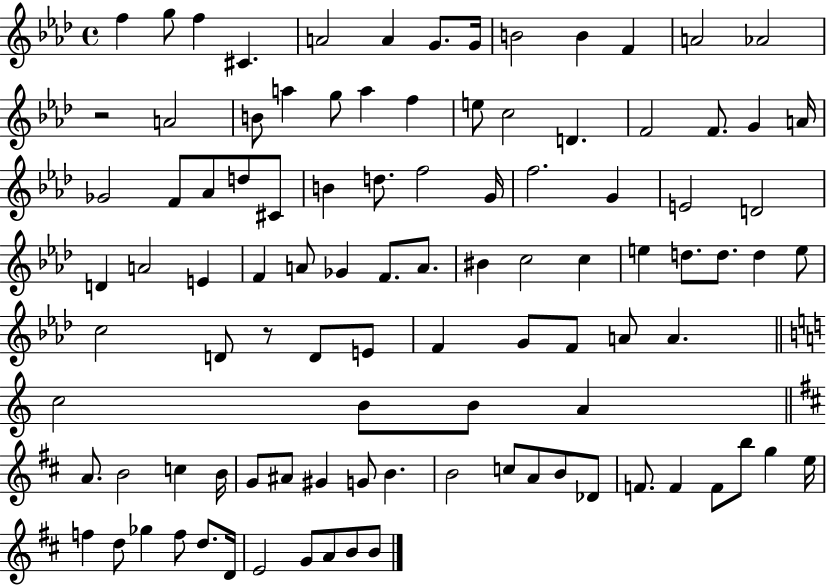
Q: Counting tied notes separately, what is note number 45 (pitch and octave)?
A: Gb4